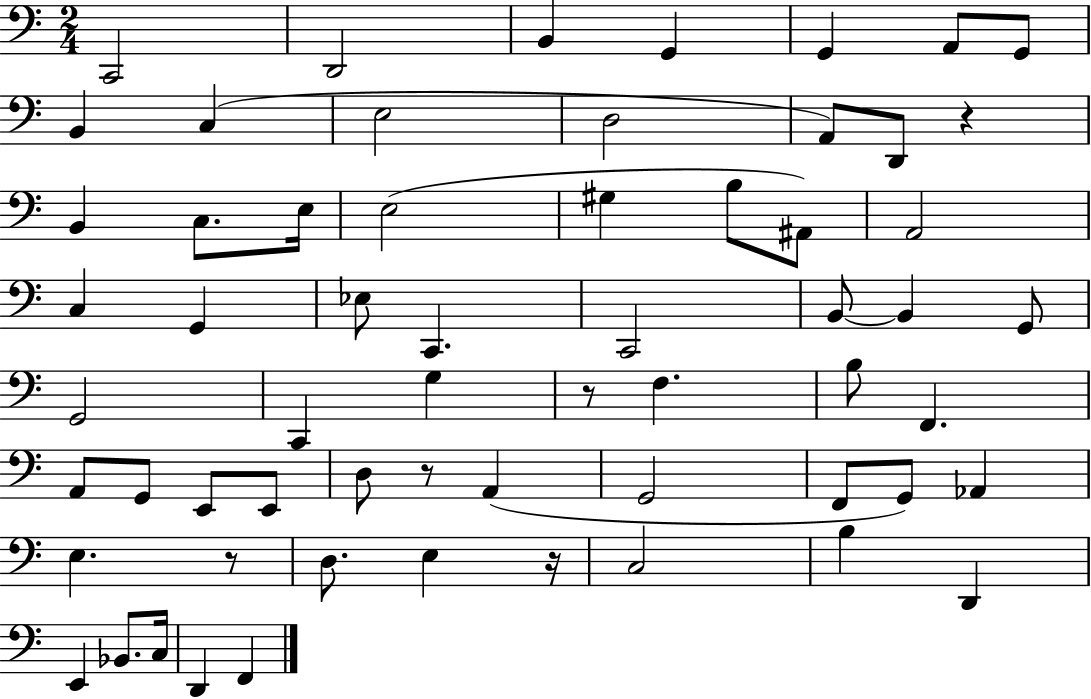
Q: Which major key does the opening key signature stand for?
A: C major